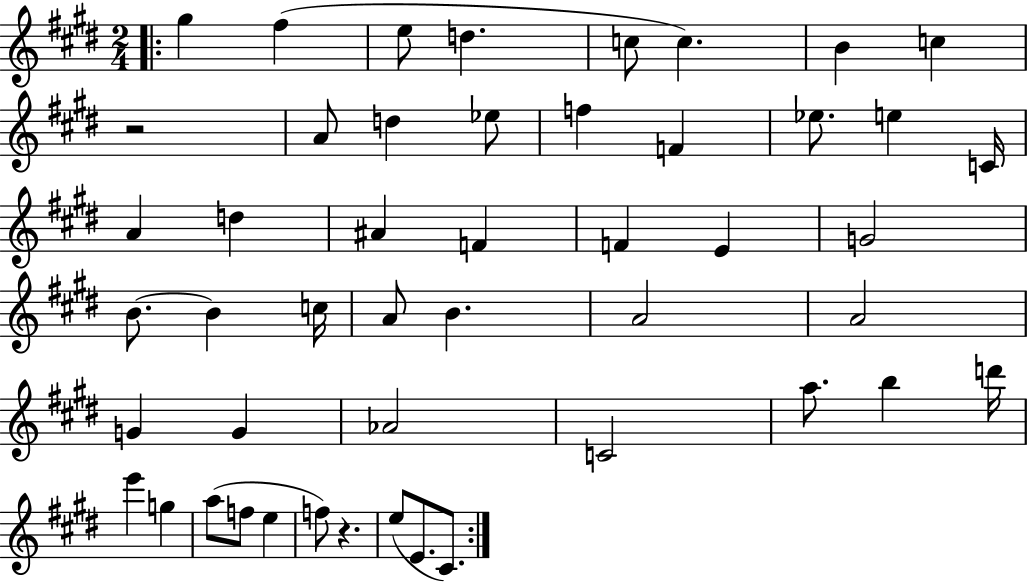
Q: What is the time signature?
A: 2/4